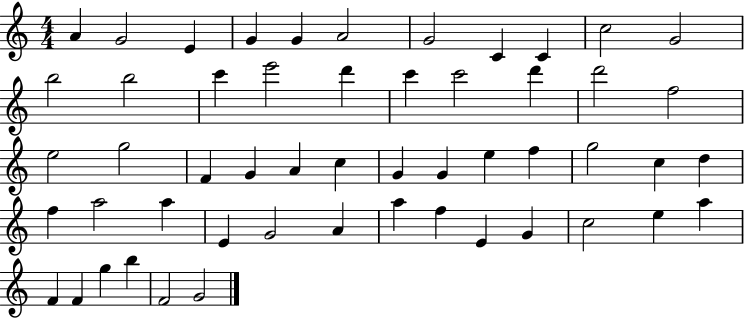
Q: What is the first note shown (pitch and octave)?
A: A4